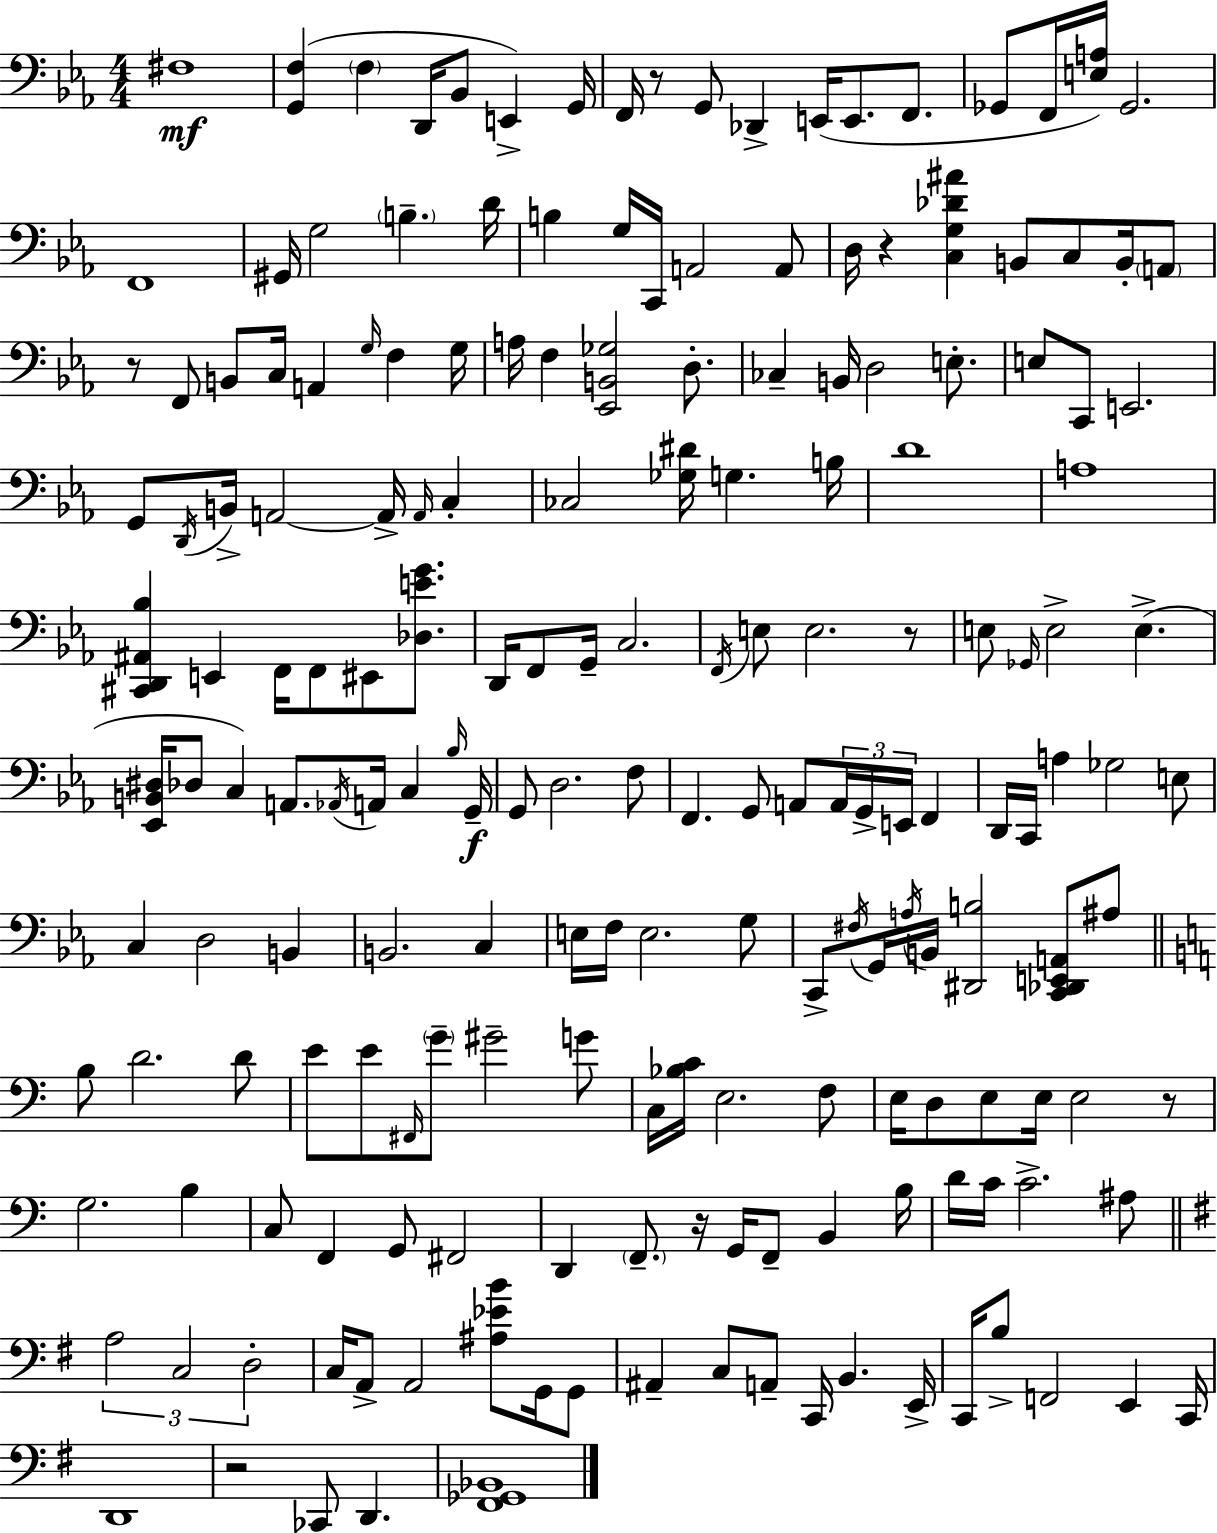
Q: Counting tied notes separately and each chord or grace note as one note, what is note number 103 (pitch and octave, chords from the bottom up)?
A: A3